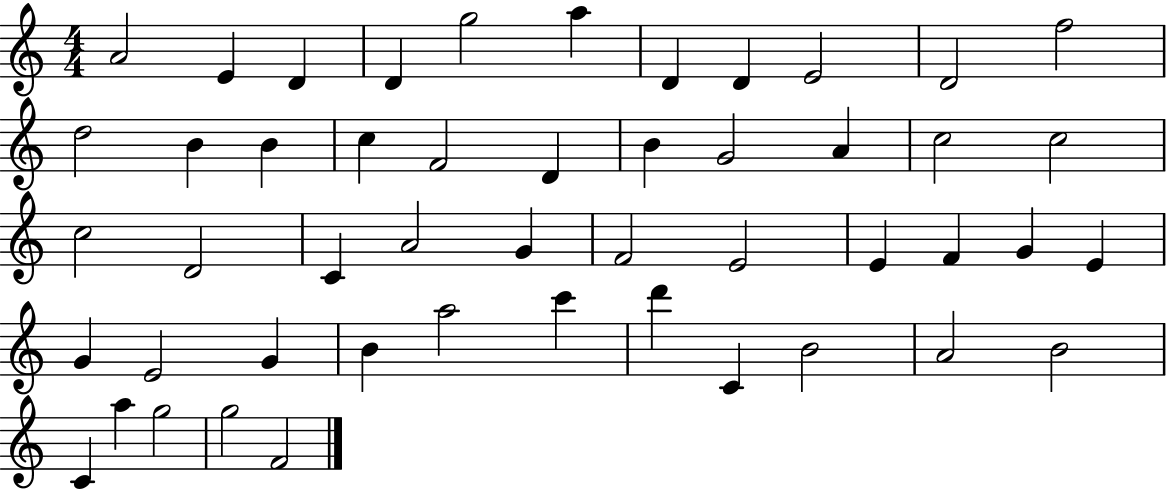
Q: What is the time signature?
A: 4/4